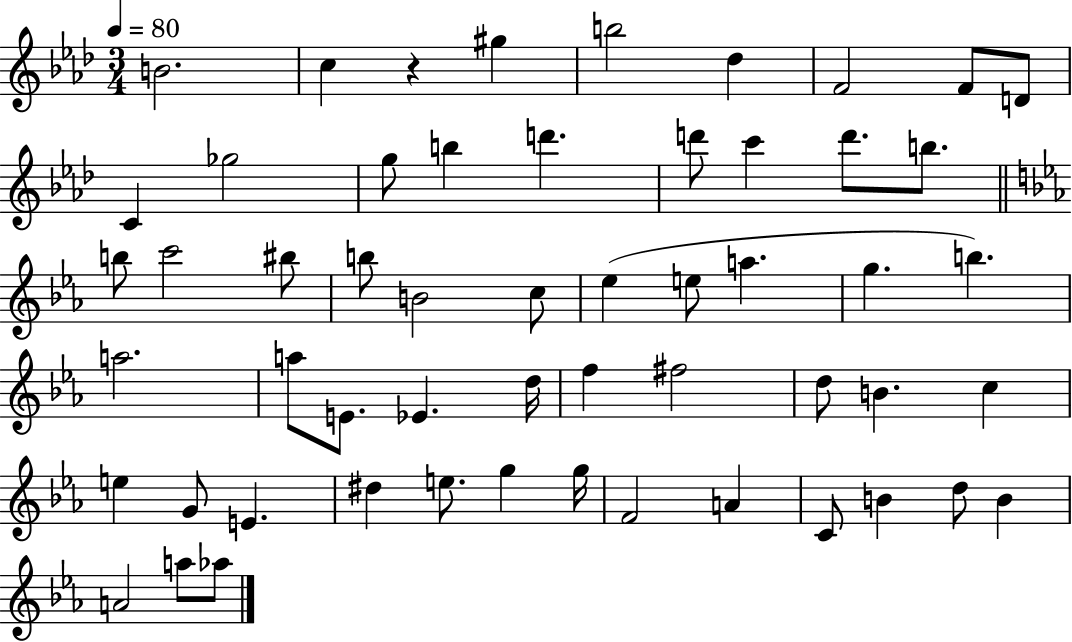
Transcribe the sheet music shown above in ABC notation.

X:1
T:
M:3/4
L:1/8
Q:1/4=80
K:Ab
=B6 | c2 z2 ^g2 | =b4 d2 | F4 F =D |
C2 _g4 | g =b2 =d'3 | =d' c'2 =d'3/2 =b3/2 ||
K:Eb
=b c'4 ^b | =b =B4 c | (e2 =e =a3 | g3 =b3) |
=a6 | =a =E3/2 _E3 d/2 | f2 ^f4 | d =B3 c2 |
=e2 G =E3 | ^d2 =e3/2 g2 g/2 | F4 =A2 | C =B2 d =B2 |
=A4 =a _a |]